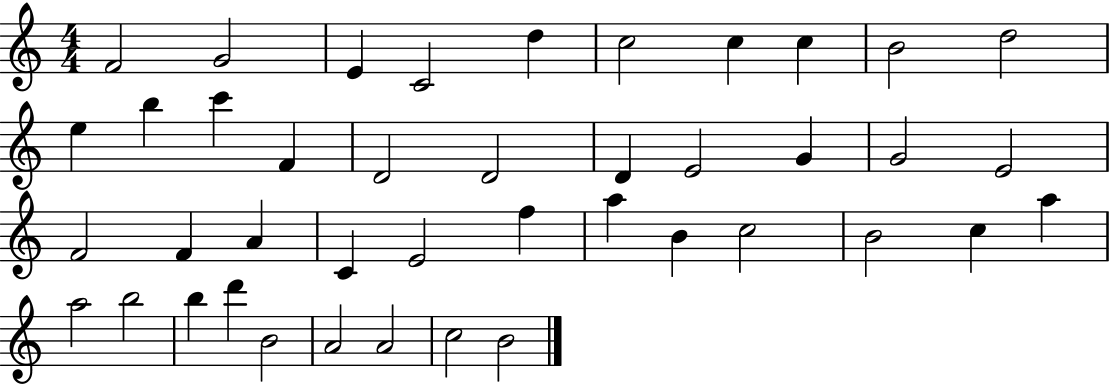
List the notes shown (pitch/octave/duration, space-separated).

F4/h G4/h E4/q C4/h D5/q C5/h C5/q C5/q B4/h D5/h E5/q B5/q C6/q F4/q D4/h D4/h D4/q E4/h G4/q G4/h E4/h F4/h F4/q A4/q C4/q E4/h F5/q A5/q B4/q C5/h B4/h C5/q A5/q A5/h B5/h B5/q D6/q B4/h A4/h A4/h C5/h B4/h